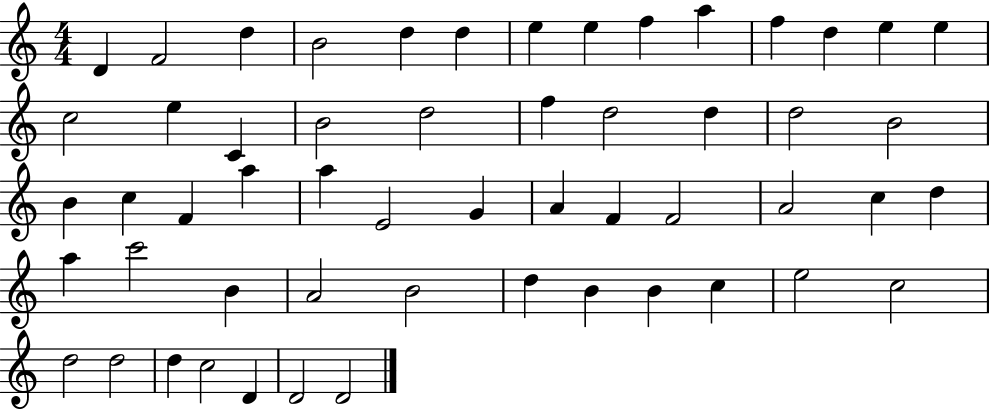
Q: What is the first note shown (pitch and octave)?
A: D4